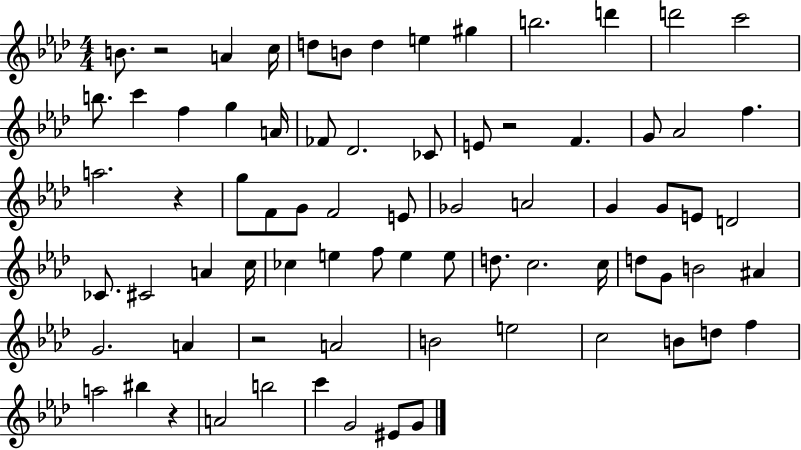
X:1
T:
M:4/4
L:1/8
K:Ab
=B3/2 z4 =A2 c/2 | =d =B =d2 =e2 ^g2 | =b6 =d'2 | =d'4 c'4 |
=b3/2 c'2 f2 g2 =A/2 | _F D6 _C | =E z4 F3 | G A4 f3 |
=a6 z2 | g F G F4 =E | _G4 =A4 | G2 G =E =D4 |
_C3/2 ^C4 =A2 =c/2 | _c2 =e2 f =e2 =e | =d3/2 c6 c/2 | =d G =B4 ^A2 |
G6 =A2 | z4 =A4 | =B4 =e4 | c4 =B =d f2 |
=a4 ^b2 z2 | =A4 =b4 | c'2 G4 ^E G |]